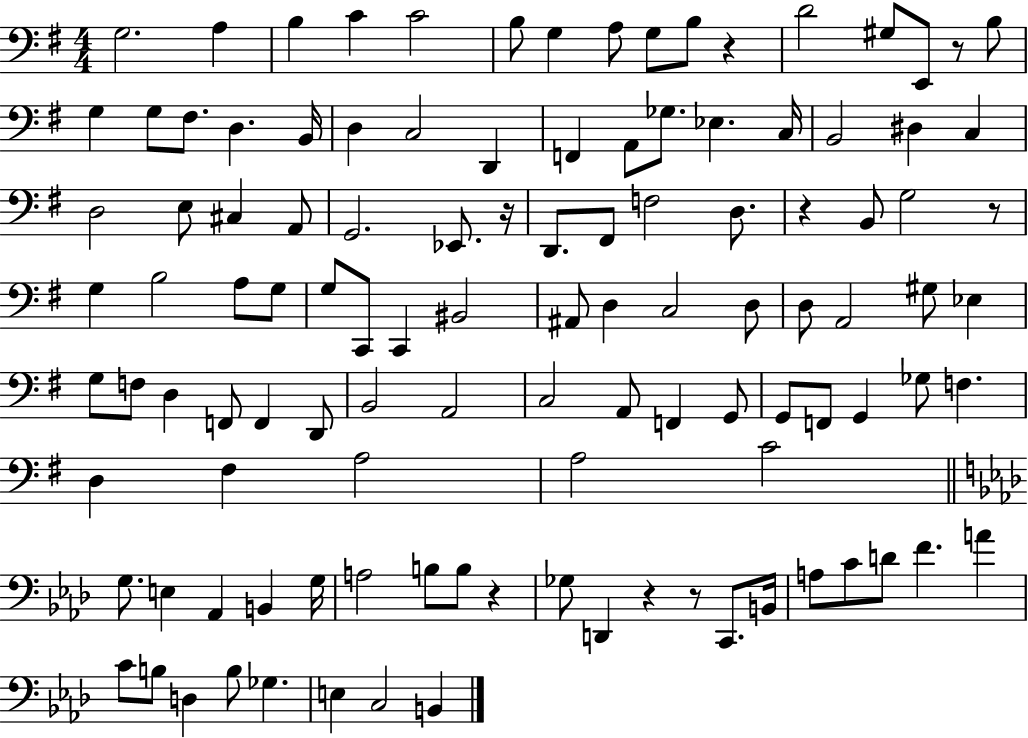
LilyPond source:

{
  \clef bass
  \numericTimeSignature
  \time 4/4
  \key g \major
  g2. a4 | b4 c'4 c'2 | b8 g4 a8 g8 b8 r4 | d'2 gis8 e,8 r8 b8 | \break g4 g8 fis8. d4. b,16 | d4 c2 d,4 | f,4 a,8 ges8. ees4. c16 | b,2 dis4 c4 | \break d2 e8 cis4 a,8 | g,2. ees,8. r16 | d,8. fis,8 f2 d8. | r4 b,8 g2 r8 | \break g4 b2 a8 g8 | g8 c,8 c,4 bis,2 | ais,8 d4 c2 d8 | d8 a,2 gis8 ees4 | \break g8 f8 d4 f,8 f,4 d,8 | b,2 a,2 | c2 a,8 f,4 g,8 | g,8 f,8 g,4 ges8 f4. | \break d4 fis4 a2 | a2 c'2 | \bar "||" \break \key aes \major g8. e4 aes,4 b,4 g16 | a2 b8 b8 r4 | ges8 d,4 r4 r8 c,8. b,16 | a8 c'8 d'8 f'4. a'4 | \break c'8 b8 d4 b8 ges4. | e4 c2 b,4 | \bar "|."
}